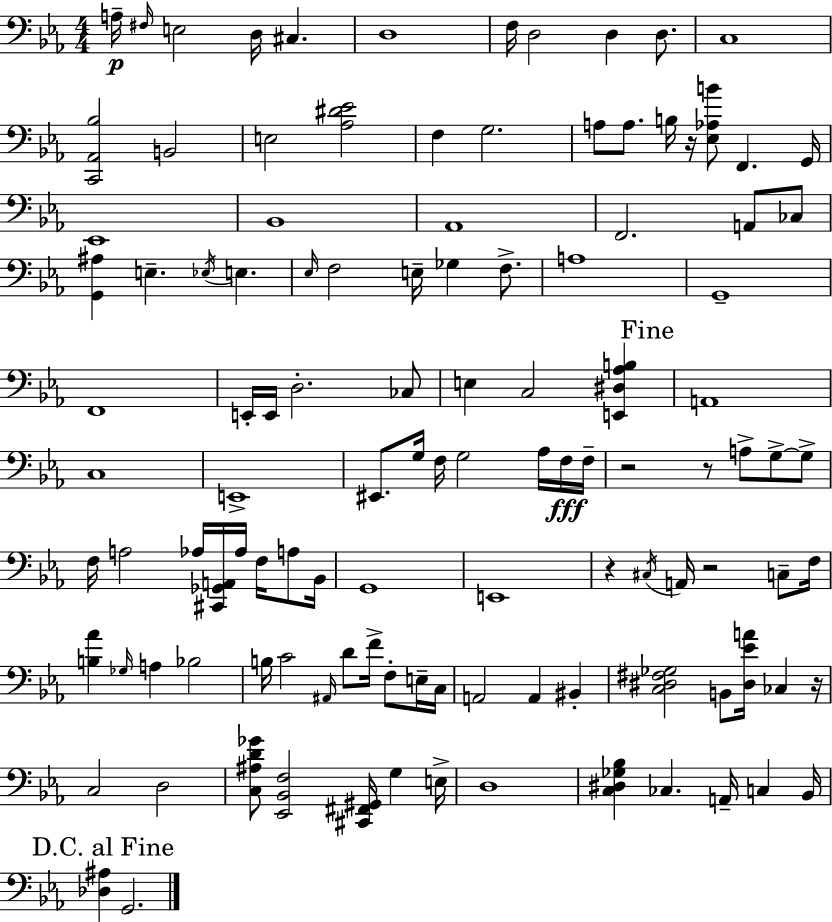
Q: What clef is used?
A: bass